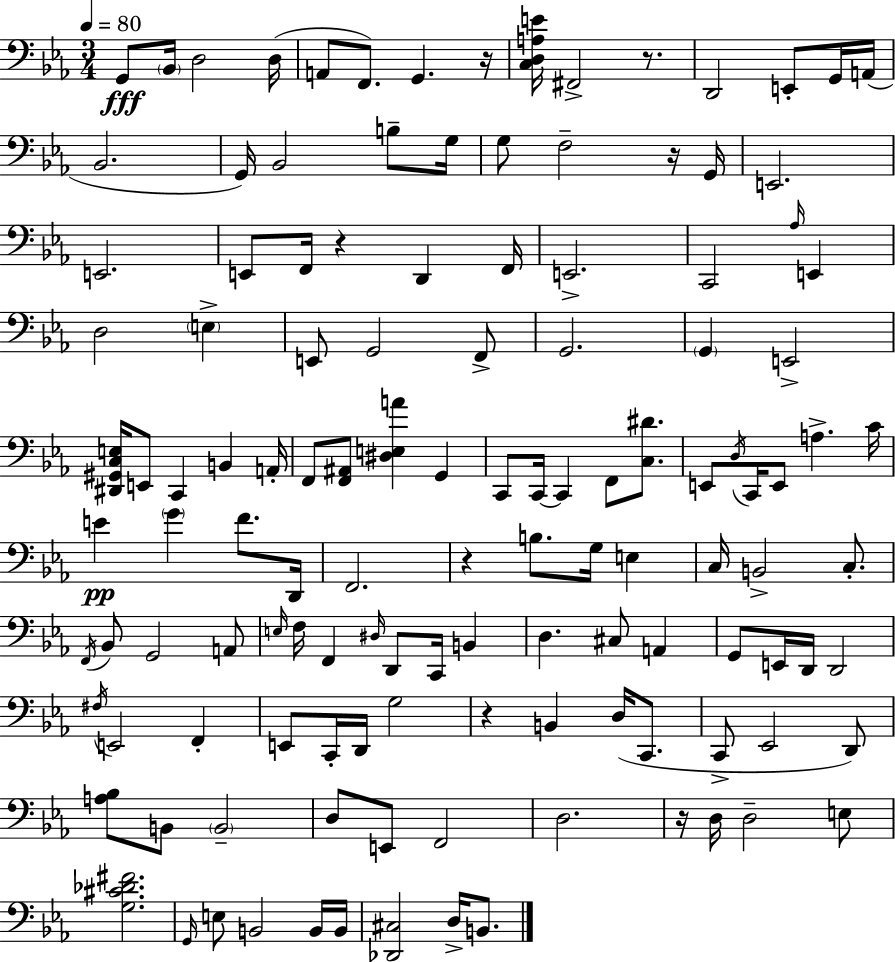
G2/e Bb2/s D3/h D3/s A2/e F2/e. G2/q. R/s [C3,D3,A3,E4]/s F#2/h R/e. D2/h E2/e G2/s A2/s Bb2/h. G2/s Bb2/h B3/e G3/s G3/e F3/h R/s G2/s E2/h. E2/h. E2/e F2/s R/q D2/q F2/s E2/h. C2/h {Ab3/s} E2/q D3/h E3/q E2/e G2/h F2/e G2/h. G2/q E2/h [D#2,G#2,C3,E3]/s E2/e C2/q B2/q A2/s F2/e [F2,A#2]/e [D#3,E3,A4]/q G2/q C2/e C2/s C2/q F2/e [C3,D#4]/e. E2/e {D3/s} C2/s E2/e A3/q. C4/s E4/q G4/q F4/e. D2/s F2/h. R/q B3/e. G3/s E3/q C3/s B2/h C3/e. {F2/s} Bb2/e G2/h A2/e {E3/s} F3/s F2/q {D#3/s} D2/e C2/s B2/q D3/q. C#3/e A2/q G2/e E2/s D2/s D2/h {F#3/s} E2/h F2/q E2/e C2/s D2/s G3/h R/q B2/q D3/s C2/e. C2/e Eb2/h D2/e [A3,Bb3]/e B2/e B2/h D3/e E2/e F2/h D3/h. R/s D3/s D3/h E3/e [G3,C#4,Db4,F#4]/h. {G2/s} E3/e B2/h B2/s B2/s [Db2,C#3]/h D3/s B2/e.